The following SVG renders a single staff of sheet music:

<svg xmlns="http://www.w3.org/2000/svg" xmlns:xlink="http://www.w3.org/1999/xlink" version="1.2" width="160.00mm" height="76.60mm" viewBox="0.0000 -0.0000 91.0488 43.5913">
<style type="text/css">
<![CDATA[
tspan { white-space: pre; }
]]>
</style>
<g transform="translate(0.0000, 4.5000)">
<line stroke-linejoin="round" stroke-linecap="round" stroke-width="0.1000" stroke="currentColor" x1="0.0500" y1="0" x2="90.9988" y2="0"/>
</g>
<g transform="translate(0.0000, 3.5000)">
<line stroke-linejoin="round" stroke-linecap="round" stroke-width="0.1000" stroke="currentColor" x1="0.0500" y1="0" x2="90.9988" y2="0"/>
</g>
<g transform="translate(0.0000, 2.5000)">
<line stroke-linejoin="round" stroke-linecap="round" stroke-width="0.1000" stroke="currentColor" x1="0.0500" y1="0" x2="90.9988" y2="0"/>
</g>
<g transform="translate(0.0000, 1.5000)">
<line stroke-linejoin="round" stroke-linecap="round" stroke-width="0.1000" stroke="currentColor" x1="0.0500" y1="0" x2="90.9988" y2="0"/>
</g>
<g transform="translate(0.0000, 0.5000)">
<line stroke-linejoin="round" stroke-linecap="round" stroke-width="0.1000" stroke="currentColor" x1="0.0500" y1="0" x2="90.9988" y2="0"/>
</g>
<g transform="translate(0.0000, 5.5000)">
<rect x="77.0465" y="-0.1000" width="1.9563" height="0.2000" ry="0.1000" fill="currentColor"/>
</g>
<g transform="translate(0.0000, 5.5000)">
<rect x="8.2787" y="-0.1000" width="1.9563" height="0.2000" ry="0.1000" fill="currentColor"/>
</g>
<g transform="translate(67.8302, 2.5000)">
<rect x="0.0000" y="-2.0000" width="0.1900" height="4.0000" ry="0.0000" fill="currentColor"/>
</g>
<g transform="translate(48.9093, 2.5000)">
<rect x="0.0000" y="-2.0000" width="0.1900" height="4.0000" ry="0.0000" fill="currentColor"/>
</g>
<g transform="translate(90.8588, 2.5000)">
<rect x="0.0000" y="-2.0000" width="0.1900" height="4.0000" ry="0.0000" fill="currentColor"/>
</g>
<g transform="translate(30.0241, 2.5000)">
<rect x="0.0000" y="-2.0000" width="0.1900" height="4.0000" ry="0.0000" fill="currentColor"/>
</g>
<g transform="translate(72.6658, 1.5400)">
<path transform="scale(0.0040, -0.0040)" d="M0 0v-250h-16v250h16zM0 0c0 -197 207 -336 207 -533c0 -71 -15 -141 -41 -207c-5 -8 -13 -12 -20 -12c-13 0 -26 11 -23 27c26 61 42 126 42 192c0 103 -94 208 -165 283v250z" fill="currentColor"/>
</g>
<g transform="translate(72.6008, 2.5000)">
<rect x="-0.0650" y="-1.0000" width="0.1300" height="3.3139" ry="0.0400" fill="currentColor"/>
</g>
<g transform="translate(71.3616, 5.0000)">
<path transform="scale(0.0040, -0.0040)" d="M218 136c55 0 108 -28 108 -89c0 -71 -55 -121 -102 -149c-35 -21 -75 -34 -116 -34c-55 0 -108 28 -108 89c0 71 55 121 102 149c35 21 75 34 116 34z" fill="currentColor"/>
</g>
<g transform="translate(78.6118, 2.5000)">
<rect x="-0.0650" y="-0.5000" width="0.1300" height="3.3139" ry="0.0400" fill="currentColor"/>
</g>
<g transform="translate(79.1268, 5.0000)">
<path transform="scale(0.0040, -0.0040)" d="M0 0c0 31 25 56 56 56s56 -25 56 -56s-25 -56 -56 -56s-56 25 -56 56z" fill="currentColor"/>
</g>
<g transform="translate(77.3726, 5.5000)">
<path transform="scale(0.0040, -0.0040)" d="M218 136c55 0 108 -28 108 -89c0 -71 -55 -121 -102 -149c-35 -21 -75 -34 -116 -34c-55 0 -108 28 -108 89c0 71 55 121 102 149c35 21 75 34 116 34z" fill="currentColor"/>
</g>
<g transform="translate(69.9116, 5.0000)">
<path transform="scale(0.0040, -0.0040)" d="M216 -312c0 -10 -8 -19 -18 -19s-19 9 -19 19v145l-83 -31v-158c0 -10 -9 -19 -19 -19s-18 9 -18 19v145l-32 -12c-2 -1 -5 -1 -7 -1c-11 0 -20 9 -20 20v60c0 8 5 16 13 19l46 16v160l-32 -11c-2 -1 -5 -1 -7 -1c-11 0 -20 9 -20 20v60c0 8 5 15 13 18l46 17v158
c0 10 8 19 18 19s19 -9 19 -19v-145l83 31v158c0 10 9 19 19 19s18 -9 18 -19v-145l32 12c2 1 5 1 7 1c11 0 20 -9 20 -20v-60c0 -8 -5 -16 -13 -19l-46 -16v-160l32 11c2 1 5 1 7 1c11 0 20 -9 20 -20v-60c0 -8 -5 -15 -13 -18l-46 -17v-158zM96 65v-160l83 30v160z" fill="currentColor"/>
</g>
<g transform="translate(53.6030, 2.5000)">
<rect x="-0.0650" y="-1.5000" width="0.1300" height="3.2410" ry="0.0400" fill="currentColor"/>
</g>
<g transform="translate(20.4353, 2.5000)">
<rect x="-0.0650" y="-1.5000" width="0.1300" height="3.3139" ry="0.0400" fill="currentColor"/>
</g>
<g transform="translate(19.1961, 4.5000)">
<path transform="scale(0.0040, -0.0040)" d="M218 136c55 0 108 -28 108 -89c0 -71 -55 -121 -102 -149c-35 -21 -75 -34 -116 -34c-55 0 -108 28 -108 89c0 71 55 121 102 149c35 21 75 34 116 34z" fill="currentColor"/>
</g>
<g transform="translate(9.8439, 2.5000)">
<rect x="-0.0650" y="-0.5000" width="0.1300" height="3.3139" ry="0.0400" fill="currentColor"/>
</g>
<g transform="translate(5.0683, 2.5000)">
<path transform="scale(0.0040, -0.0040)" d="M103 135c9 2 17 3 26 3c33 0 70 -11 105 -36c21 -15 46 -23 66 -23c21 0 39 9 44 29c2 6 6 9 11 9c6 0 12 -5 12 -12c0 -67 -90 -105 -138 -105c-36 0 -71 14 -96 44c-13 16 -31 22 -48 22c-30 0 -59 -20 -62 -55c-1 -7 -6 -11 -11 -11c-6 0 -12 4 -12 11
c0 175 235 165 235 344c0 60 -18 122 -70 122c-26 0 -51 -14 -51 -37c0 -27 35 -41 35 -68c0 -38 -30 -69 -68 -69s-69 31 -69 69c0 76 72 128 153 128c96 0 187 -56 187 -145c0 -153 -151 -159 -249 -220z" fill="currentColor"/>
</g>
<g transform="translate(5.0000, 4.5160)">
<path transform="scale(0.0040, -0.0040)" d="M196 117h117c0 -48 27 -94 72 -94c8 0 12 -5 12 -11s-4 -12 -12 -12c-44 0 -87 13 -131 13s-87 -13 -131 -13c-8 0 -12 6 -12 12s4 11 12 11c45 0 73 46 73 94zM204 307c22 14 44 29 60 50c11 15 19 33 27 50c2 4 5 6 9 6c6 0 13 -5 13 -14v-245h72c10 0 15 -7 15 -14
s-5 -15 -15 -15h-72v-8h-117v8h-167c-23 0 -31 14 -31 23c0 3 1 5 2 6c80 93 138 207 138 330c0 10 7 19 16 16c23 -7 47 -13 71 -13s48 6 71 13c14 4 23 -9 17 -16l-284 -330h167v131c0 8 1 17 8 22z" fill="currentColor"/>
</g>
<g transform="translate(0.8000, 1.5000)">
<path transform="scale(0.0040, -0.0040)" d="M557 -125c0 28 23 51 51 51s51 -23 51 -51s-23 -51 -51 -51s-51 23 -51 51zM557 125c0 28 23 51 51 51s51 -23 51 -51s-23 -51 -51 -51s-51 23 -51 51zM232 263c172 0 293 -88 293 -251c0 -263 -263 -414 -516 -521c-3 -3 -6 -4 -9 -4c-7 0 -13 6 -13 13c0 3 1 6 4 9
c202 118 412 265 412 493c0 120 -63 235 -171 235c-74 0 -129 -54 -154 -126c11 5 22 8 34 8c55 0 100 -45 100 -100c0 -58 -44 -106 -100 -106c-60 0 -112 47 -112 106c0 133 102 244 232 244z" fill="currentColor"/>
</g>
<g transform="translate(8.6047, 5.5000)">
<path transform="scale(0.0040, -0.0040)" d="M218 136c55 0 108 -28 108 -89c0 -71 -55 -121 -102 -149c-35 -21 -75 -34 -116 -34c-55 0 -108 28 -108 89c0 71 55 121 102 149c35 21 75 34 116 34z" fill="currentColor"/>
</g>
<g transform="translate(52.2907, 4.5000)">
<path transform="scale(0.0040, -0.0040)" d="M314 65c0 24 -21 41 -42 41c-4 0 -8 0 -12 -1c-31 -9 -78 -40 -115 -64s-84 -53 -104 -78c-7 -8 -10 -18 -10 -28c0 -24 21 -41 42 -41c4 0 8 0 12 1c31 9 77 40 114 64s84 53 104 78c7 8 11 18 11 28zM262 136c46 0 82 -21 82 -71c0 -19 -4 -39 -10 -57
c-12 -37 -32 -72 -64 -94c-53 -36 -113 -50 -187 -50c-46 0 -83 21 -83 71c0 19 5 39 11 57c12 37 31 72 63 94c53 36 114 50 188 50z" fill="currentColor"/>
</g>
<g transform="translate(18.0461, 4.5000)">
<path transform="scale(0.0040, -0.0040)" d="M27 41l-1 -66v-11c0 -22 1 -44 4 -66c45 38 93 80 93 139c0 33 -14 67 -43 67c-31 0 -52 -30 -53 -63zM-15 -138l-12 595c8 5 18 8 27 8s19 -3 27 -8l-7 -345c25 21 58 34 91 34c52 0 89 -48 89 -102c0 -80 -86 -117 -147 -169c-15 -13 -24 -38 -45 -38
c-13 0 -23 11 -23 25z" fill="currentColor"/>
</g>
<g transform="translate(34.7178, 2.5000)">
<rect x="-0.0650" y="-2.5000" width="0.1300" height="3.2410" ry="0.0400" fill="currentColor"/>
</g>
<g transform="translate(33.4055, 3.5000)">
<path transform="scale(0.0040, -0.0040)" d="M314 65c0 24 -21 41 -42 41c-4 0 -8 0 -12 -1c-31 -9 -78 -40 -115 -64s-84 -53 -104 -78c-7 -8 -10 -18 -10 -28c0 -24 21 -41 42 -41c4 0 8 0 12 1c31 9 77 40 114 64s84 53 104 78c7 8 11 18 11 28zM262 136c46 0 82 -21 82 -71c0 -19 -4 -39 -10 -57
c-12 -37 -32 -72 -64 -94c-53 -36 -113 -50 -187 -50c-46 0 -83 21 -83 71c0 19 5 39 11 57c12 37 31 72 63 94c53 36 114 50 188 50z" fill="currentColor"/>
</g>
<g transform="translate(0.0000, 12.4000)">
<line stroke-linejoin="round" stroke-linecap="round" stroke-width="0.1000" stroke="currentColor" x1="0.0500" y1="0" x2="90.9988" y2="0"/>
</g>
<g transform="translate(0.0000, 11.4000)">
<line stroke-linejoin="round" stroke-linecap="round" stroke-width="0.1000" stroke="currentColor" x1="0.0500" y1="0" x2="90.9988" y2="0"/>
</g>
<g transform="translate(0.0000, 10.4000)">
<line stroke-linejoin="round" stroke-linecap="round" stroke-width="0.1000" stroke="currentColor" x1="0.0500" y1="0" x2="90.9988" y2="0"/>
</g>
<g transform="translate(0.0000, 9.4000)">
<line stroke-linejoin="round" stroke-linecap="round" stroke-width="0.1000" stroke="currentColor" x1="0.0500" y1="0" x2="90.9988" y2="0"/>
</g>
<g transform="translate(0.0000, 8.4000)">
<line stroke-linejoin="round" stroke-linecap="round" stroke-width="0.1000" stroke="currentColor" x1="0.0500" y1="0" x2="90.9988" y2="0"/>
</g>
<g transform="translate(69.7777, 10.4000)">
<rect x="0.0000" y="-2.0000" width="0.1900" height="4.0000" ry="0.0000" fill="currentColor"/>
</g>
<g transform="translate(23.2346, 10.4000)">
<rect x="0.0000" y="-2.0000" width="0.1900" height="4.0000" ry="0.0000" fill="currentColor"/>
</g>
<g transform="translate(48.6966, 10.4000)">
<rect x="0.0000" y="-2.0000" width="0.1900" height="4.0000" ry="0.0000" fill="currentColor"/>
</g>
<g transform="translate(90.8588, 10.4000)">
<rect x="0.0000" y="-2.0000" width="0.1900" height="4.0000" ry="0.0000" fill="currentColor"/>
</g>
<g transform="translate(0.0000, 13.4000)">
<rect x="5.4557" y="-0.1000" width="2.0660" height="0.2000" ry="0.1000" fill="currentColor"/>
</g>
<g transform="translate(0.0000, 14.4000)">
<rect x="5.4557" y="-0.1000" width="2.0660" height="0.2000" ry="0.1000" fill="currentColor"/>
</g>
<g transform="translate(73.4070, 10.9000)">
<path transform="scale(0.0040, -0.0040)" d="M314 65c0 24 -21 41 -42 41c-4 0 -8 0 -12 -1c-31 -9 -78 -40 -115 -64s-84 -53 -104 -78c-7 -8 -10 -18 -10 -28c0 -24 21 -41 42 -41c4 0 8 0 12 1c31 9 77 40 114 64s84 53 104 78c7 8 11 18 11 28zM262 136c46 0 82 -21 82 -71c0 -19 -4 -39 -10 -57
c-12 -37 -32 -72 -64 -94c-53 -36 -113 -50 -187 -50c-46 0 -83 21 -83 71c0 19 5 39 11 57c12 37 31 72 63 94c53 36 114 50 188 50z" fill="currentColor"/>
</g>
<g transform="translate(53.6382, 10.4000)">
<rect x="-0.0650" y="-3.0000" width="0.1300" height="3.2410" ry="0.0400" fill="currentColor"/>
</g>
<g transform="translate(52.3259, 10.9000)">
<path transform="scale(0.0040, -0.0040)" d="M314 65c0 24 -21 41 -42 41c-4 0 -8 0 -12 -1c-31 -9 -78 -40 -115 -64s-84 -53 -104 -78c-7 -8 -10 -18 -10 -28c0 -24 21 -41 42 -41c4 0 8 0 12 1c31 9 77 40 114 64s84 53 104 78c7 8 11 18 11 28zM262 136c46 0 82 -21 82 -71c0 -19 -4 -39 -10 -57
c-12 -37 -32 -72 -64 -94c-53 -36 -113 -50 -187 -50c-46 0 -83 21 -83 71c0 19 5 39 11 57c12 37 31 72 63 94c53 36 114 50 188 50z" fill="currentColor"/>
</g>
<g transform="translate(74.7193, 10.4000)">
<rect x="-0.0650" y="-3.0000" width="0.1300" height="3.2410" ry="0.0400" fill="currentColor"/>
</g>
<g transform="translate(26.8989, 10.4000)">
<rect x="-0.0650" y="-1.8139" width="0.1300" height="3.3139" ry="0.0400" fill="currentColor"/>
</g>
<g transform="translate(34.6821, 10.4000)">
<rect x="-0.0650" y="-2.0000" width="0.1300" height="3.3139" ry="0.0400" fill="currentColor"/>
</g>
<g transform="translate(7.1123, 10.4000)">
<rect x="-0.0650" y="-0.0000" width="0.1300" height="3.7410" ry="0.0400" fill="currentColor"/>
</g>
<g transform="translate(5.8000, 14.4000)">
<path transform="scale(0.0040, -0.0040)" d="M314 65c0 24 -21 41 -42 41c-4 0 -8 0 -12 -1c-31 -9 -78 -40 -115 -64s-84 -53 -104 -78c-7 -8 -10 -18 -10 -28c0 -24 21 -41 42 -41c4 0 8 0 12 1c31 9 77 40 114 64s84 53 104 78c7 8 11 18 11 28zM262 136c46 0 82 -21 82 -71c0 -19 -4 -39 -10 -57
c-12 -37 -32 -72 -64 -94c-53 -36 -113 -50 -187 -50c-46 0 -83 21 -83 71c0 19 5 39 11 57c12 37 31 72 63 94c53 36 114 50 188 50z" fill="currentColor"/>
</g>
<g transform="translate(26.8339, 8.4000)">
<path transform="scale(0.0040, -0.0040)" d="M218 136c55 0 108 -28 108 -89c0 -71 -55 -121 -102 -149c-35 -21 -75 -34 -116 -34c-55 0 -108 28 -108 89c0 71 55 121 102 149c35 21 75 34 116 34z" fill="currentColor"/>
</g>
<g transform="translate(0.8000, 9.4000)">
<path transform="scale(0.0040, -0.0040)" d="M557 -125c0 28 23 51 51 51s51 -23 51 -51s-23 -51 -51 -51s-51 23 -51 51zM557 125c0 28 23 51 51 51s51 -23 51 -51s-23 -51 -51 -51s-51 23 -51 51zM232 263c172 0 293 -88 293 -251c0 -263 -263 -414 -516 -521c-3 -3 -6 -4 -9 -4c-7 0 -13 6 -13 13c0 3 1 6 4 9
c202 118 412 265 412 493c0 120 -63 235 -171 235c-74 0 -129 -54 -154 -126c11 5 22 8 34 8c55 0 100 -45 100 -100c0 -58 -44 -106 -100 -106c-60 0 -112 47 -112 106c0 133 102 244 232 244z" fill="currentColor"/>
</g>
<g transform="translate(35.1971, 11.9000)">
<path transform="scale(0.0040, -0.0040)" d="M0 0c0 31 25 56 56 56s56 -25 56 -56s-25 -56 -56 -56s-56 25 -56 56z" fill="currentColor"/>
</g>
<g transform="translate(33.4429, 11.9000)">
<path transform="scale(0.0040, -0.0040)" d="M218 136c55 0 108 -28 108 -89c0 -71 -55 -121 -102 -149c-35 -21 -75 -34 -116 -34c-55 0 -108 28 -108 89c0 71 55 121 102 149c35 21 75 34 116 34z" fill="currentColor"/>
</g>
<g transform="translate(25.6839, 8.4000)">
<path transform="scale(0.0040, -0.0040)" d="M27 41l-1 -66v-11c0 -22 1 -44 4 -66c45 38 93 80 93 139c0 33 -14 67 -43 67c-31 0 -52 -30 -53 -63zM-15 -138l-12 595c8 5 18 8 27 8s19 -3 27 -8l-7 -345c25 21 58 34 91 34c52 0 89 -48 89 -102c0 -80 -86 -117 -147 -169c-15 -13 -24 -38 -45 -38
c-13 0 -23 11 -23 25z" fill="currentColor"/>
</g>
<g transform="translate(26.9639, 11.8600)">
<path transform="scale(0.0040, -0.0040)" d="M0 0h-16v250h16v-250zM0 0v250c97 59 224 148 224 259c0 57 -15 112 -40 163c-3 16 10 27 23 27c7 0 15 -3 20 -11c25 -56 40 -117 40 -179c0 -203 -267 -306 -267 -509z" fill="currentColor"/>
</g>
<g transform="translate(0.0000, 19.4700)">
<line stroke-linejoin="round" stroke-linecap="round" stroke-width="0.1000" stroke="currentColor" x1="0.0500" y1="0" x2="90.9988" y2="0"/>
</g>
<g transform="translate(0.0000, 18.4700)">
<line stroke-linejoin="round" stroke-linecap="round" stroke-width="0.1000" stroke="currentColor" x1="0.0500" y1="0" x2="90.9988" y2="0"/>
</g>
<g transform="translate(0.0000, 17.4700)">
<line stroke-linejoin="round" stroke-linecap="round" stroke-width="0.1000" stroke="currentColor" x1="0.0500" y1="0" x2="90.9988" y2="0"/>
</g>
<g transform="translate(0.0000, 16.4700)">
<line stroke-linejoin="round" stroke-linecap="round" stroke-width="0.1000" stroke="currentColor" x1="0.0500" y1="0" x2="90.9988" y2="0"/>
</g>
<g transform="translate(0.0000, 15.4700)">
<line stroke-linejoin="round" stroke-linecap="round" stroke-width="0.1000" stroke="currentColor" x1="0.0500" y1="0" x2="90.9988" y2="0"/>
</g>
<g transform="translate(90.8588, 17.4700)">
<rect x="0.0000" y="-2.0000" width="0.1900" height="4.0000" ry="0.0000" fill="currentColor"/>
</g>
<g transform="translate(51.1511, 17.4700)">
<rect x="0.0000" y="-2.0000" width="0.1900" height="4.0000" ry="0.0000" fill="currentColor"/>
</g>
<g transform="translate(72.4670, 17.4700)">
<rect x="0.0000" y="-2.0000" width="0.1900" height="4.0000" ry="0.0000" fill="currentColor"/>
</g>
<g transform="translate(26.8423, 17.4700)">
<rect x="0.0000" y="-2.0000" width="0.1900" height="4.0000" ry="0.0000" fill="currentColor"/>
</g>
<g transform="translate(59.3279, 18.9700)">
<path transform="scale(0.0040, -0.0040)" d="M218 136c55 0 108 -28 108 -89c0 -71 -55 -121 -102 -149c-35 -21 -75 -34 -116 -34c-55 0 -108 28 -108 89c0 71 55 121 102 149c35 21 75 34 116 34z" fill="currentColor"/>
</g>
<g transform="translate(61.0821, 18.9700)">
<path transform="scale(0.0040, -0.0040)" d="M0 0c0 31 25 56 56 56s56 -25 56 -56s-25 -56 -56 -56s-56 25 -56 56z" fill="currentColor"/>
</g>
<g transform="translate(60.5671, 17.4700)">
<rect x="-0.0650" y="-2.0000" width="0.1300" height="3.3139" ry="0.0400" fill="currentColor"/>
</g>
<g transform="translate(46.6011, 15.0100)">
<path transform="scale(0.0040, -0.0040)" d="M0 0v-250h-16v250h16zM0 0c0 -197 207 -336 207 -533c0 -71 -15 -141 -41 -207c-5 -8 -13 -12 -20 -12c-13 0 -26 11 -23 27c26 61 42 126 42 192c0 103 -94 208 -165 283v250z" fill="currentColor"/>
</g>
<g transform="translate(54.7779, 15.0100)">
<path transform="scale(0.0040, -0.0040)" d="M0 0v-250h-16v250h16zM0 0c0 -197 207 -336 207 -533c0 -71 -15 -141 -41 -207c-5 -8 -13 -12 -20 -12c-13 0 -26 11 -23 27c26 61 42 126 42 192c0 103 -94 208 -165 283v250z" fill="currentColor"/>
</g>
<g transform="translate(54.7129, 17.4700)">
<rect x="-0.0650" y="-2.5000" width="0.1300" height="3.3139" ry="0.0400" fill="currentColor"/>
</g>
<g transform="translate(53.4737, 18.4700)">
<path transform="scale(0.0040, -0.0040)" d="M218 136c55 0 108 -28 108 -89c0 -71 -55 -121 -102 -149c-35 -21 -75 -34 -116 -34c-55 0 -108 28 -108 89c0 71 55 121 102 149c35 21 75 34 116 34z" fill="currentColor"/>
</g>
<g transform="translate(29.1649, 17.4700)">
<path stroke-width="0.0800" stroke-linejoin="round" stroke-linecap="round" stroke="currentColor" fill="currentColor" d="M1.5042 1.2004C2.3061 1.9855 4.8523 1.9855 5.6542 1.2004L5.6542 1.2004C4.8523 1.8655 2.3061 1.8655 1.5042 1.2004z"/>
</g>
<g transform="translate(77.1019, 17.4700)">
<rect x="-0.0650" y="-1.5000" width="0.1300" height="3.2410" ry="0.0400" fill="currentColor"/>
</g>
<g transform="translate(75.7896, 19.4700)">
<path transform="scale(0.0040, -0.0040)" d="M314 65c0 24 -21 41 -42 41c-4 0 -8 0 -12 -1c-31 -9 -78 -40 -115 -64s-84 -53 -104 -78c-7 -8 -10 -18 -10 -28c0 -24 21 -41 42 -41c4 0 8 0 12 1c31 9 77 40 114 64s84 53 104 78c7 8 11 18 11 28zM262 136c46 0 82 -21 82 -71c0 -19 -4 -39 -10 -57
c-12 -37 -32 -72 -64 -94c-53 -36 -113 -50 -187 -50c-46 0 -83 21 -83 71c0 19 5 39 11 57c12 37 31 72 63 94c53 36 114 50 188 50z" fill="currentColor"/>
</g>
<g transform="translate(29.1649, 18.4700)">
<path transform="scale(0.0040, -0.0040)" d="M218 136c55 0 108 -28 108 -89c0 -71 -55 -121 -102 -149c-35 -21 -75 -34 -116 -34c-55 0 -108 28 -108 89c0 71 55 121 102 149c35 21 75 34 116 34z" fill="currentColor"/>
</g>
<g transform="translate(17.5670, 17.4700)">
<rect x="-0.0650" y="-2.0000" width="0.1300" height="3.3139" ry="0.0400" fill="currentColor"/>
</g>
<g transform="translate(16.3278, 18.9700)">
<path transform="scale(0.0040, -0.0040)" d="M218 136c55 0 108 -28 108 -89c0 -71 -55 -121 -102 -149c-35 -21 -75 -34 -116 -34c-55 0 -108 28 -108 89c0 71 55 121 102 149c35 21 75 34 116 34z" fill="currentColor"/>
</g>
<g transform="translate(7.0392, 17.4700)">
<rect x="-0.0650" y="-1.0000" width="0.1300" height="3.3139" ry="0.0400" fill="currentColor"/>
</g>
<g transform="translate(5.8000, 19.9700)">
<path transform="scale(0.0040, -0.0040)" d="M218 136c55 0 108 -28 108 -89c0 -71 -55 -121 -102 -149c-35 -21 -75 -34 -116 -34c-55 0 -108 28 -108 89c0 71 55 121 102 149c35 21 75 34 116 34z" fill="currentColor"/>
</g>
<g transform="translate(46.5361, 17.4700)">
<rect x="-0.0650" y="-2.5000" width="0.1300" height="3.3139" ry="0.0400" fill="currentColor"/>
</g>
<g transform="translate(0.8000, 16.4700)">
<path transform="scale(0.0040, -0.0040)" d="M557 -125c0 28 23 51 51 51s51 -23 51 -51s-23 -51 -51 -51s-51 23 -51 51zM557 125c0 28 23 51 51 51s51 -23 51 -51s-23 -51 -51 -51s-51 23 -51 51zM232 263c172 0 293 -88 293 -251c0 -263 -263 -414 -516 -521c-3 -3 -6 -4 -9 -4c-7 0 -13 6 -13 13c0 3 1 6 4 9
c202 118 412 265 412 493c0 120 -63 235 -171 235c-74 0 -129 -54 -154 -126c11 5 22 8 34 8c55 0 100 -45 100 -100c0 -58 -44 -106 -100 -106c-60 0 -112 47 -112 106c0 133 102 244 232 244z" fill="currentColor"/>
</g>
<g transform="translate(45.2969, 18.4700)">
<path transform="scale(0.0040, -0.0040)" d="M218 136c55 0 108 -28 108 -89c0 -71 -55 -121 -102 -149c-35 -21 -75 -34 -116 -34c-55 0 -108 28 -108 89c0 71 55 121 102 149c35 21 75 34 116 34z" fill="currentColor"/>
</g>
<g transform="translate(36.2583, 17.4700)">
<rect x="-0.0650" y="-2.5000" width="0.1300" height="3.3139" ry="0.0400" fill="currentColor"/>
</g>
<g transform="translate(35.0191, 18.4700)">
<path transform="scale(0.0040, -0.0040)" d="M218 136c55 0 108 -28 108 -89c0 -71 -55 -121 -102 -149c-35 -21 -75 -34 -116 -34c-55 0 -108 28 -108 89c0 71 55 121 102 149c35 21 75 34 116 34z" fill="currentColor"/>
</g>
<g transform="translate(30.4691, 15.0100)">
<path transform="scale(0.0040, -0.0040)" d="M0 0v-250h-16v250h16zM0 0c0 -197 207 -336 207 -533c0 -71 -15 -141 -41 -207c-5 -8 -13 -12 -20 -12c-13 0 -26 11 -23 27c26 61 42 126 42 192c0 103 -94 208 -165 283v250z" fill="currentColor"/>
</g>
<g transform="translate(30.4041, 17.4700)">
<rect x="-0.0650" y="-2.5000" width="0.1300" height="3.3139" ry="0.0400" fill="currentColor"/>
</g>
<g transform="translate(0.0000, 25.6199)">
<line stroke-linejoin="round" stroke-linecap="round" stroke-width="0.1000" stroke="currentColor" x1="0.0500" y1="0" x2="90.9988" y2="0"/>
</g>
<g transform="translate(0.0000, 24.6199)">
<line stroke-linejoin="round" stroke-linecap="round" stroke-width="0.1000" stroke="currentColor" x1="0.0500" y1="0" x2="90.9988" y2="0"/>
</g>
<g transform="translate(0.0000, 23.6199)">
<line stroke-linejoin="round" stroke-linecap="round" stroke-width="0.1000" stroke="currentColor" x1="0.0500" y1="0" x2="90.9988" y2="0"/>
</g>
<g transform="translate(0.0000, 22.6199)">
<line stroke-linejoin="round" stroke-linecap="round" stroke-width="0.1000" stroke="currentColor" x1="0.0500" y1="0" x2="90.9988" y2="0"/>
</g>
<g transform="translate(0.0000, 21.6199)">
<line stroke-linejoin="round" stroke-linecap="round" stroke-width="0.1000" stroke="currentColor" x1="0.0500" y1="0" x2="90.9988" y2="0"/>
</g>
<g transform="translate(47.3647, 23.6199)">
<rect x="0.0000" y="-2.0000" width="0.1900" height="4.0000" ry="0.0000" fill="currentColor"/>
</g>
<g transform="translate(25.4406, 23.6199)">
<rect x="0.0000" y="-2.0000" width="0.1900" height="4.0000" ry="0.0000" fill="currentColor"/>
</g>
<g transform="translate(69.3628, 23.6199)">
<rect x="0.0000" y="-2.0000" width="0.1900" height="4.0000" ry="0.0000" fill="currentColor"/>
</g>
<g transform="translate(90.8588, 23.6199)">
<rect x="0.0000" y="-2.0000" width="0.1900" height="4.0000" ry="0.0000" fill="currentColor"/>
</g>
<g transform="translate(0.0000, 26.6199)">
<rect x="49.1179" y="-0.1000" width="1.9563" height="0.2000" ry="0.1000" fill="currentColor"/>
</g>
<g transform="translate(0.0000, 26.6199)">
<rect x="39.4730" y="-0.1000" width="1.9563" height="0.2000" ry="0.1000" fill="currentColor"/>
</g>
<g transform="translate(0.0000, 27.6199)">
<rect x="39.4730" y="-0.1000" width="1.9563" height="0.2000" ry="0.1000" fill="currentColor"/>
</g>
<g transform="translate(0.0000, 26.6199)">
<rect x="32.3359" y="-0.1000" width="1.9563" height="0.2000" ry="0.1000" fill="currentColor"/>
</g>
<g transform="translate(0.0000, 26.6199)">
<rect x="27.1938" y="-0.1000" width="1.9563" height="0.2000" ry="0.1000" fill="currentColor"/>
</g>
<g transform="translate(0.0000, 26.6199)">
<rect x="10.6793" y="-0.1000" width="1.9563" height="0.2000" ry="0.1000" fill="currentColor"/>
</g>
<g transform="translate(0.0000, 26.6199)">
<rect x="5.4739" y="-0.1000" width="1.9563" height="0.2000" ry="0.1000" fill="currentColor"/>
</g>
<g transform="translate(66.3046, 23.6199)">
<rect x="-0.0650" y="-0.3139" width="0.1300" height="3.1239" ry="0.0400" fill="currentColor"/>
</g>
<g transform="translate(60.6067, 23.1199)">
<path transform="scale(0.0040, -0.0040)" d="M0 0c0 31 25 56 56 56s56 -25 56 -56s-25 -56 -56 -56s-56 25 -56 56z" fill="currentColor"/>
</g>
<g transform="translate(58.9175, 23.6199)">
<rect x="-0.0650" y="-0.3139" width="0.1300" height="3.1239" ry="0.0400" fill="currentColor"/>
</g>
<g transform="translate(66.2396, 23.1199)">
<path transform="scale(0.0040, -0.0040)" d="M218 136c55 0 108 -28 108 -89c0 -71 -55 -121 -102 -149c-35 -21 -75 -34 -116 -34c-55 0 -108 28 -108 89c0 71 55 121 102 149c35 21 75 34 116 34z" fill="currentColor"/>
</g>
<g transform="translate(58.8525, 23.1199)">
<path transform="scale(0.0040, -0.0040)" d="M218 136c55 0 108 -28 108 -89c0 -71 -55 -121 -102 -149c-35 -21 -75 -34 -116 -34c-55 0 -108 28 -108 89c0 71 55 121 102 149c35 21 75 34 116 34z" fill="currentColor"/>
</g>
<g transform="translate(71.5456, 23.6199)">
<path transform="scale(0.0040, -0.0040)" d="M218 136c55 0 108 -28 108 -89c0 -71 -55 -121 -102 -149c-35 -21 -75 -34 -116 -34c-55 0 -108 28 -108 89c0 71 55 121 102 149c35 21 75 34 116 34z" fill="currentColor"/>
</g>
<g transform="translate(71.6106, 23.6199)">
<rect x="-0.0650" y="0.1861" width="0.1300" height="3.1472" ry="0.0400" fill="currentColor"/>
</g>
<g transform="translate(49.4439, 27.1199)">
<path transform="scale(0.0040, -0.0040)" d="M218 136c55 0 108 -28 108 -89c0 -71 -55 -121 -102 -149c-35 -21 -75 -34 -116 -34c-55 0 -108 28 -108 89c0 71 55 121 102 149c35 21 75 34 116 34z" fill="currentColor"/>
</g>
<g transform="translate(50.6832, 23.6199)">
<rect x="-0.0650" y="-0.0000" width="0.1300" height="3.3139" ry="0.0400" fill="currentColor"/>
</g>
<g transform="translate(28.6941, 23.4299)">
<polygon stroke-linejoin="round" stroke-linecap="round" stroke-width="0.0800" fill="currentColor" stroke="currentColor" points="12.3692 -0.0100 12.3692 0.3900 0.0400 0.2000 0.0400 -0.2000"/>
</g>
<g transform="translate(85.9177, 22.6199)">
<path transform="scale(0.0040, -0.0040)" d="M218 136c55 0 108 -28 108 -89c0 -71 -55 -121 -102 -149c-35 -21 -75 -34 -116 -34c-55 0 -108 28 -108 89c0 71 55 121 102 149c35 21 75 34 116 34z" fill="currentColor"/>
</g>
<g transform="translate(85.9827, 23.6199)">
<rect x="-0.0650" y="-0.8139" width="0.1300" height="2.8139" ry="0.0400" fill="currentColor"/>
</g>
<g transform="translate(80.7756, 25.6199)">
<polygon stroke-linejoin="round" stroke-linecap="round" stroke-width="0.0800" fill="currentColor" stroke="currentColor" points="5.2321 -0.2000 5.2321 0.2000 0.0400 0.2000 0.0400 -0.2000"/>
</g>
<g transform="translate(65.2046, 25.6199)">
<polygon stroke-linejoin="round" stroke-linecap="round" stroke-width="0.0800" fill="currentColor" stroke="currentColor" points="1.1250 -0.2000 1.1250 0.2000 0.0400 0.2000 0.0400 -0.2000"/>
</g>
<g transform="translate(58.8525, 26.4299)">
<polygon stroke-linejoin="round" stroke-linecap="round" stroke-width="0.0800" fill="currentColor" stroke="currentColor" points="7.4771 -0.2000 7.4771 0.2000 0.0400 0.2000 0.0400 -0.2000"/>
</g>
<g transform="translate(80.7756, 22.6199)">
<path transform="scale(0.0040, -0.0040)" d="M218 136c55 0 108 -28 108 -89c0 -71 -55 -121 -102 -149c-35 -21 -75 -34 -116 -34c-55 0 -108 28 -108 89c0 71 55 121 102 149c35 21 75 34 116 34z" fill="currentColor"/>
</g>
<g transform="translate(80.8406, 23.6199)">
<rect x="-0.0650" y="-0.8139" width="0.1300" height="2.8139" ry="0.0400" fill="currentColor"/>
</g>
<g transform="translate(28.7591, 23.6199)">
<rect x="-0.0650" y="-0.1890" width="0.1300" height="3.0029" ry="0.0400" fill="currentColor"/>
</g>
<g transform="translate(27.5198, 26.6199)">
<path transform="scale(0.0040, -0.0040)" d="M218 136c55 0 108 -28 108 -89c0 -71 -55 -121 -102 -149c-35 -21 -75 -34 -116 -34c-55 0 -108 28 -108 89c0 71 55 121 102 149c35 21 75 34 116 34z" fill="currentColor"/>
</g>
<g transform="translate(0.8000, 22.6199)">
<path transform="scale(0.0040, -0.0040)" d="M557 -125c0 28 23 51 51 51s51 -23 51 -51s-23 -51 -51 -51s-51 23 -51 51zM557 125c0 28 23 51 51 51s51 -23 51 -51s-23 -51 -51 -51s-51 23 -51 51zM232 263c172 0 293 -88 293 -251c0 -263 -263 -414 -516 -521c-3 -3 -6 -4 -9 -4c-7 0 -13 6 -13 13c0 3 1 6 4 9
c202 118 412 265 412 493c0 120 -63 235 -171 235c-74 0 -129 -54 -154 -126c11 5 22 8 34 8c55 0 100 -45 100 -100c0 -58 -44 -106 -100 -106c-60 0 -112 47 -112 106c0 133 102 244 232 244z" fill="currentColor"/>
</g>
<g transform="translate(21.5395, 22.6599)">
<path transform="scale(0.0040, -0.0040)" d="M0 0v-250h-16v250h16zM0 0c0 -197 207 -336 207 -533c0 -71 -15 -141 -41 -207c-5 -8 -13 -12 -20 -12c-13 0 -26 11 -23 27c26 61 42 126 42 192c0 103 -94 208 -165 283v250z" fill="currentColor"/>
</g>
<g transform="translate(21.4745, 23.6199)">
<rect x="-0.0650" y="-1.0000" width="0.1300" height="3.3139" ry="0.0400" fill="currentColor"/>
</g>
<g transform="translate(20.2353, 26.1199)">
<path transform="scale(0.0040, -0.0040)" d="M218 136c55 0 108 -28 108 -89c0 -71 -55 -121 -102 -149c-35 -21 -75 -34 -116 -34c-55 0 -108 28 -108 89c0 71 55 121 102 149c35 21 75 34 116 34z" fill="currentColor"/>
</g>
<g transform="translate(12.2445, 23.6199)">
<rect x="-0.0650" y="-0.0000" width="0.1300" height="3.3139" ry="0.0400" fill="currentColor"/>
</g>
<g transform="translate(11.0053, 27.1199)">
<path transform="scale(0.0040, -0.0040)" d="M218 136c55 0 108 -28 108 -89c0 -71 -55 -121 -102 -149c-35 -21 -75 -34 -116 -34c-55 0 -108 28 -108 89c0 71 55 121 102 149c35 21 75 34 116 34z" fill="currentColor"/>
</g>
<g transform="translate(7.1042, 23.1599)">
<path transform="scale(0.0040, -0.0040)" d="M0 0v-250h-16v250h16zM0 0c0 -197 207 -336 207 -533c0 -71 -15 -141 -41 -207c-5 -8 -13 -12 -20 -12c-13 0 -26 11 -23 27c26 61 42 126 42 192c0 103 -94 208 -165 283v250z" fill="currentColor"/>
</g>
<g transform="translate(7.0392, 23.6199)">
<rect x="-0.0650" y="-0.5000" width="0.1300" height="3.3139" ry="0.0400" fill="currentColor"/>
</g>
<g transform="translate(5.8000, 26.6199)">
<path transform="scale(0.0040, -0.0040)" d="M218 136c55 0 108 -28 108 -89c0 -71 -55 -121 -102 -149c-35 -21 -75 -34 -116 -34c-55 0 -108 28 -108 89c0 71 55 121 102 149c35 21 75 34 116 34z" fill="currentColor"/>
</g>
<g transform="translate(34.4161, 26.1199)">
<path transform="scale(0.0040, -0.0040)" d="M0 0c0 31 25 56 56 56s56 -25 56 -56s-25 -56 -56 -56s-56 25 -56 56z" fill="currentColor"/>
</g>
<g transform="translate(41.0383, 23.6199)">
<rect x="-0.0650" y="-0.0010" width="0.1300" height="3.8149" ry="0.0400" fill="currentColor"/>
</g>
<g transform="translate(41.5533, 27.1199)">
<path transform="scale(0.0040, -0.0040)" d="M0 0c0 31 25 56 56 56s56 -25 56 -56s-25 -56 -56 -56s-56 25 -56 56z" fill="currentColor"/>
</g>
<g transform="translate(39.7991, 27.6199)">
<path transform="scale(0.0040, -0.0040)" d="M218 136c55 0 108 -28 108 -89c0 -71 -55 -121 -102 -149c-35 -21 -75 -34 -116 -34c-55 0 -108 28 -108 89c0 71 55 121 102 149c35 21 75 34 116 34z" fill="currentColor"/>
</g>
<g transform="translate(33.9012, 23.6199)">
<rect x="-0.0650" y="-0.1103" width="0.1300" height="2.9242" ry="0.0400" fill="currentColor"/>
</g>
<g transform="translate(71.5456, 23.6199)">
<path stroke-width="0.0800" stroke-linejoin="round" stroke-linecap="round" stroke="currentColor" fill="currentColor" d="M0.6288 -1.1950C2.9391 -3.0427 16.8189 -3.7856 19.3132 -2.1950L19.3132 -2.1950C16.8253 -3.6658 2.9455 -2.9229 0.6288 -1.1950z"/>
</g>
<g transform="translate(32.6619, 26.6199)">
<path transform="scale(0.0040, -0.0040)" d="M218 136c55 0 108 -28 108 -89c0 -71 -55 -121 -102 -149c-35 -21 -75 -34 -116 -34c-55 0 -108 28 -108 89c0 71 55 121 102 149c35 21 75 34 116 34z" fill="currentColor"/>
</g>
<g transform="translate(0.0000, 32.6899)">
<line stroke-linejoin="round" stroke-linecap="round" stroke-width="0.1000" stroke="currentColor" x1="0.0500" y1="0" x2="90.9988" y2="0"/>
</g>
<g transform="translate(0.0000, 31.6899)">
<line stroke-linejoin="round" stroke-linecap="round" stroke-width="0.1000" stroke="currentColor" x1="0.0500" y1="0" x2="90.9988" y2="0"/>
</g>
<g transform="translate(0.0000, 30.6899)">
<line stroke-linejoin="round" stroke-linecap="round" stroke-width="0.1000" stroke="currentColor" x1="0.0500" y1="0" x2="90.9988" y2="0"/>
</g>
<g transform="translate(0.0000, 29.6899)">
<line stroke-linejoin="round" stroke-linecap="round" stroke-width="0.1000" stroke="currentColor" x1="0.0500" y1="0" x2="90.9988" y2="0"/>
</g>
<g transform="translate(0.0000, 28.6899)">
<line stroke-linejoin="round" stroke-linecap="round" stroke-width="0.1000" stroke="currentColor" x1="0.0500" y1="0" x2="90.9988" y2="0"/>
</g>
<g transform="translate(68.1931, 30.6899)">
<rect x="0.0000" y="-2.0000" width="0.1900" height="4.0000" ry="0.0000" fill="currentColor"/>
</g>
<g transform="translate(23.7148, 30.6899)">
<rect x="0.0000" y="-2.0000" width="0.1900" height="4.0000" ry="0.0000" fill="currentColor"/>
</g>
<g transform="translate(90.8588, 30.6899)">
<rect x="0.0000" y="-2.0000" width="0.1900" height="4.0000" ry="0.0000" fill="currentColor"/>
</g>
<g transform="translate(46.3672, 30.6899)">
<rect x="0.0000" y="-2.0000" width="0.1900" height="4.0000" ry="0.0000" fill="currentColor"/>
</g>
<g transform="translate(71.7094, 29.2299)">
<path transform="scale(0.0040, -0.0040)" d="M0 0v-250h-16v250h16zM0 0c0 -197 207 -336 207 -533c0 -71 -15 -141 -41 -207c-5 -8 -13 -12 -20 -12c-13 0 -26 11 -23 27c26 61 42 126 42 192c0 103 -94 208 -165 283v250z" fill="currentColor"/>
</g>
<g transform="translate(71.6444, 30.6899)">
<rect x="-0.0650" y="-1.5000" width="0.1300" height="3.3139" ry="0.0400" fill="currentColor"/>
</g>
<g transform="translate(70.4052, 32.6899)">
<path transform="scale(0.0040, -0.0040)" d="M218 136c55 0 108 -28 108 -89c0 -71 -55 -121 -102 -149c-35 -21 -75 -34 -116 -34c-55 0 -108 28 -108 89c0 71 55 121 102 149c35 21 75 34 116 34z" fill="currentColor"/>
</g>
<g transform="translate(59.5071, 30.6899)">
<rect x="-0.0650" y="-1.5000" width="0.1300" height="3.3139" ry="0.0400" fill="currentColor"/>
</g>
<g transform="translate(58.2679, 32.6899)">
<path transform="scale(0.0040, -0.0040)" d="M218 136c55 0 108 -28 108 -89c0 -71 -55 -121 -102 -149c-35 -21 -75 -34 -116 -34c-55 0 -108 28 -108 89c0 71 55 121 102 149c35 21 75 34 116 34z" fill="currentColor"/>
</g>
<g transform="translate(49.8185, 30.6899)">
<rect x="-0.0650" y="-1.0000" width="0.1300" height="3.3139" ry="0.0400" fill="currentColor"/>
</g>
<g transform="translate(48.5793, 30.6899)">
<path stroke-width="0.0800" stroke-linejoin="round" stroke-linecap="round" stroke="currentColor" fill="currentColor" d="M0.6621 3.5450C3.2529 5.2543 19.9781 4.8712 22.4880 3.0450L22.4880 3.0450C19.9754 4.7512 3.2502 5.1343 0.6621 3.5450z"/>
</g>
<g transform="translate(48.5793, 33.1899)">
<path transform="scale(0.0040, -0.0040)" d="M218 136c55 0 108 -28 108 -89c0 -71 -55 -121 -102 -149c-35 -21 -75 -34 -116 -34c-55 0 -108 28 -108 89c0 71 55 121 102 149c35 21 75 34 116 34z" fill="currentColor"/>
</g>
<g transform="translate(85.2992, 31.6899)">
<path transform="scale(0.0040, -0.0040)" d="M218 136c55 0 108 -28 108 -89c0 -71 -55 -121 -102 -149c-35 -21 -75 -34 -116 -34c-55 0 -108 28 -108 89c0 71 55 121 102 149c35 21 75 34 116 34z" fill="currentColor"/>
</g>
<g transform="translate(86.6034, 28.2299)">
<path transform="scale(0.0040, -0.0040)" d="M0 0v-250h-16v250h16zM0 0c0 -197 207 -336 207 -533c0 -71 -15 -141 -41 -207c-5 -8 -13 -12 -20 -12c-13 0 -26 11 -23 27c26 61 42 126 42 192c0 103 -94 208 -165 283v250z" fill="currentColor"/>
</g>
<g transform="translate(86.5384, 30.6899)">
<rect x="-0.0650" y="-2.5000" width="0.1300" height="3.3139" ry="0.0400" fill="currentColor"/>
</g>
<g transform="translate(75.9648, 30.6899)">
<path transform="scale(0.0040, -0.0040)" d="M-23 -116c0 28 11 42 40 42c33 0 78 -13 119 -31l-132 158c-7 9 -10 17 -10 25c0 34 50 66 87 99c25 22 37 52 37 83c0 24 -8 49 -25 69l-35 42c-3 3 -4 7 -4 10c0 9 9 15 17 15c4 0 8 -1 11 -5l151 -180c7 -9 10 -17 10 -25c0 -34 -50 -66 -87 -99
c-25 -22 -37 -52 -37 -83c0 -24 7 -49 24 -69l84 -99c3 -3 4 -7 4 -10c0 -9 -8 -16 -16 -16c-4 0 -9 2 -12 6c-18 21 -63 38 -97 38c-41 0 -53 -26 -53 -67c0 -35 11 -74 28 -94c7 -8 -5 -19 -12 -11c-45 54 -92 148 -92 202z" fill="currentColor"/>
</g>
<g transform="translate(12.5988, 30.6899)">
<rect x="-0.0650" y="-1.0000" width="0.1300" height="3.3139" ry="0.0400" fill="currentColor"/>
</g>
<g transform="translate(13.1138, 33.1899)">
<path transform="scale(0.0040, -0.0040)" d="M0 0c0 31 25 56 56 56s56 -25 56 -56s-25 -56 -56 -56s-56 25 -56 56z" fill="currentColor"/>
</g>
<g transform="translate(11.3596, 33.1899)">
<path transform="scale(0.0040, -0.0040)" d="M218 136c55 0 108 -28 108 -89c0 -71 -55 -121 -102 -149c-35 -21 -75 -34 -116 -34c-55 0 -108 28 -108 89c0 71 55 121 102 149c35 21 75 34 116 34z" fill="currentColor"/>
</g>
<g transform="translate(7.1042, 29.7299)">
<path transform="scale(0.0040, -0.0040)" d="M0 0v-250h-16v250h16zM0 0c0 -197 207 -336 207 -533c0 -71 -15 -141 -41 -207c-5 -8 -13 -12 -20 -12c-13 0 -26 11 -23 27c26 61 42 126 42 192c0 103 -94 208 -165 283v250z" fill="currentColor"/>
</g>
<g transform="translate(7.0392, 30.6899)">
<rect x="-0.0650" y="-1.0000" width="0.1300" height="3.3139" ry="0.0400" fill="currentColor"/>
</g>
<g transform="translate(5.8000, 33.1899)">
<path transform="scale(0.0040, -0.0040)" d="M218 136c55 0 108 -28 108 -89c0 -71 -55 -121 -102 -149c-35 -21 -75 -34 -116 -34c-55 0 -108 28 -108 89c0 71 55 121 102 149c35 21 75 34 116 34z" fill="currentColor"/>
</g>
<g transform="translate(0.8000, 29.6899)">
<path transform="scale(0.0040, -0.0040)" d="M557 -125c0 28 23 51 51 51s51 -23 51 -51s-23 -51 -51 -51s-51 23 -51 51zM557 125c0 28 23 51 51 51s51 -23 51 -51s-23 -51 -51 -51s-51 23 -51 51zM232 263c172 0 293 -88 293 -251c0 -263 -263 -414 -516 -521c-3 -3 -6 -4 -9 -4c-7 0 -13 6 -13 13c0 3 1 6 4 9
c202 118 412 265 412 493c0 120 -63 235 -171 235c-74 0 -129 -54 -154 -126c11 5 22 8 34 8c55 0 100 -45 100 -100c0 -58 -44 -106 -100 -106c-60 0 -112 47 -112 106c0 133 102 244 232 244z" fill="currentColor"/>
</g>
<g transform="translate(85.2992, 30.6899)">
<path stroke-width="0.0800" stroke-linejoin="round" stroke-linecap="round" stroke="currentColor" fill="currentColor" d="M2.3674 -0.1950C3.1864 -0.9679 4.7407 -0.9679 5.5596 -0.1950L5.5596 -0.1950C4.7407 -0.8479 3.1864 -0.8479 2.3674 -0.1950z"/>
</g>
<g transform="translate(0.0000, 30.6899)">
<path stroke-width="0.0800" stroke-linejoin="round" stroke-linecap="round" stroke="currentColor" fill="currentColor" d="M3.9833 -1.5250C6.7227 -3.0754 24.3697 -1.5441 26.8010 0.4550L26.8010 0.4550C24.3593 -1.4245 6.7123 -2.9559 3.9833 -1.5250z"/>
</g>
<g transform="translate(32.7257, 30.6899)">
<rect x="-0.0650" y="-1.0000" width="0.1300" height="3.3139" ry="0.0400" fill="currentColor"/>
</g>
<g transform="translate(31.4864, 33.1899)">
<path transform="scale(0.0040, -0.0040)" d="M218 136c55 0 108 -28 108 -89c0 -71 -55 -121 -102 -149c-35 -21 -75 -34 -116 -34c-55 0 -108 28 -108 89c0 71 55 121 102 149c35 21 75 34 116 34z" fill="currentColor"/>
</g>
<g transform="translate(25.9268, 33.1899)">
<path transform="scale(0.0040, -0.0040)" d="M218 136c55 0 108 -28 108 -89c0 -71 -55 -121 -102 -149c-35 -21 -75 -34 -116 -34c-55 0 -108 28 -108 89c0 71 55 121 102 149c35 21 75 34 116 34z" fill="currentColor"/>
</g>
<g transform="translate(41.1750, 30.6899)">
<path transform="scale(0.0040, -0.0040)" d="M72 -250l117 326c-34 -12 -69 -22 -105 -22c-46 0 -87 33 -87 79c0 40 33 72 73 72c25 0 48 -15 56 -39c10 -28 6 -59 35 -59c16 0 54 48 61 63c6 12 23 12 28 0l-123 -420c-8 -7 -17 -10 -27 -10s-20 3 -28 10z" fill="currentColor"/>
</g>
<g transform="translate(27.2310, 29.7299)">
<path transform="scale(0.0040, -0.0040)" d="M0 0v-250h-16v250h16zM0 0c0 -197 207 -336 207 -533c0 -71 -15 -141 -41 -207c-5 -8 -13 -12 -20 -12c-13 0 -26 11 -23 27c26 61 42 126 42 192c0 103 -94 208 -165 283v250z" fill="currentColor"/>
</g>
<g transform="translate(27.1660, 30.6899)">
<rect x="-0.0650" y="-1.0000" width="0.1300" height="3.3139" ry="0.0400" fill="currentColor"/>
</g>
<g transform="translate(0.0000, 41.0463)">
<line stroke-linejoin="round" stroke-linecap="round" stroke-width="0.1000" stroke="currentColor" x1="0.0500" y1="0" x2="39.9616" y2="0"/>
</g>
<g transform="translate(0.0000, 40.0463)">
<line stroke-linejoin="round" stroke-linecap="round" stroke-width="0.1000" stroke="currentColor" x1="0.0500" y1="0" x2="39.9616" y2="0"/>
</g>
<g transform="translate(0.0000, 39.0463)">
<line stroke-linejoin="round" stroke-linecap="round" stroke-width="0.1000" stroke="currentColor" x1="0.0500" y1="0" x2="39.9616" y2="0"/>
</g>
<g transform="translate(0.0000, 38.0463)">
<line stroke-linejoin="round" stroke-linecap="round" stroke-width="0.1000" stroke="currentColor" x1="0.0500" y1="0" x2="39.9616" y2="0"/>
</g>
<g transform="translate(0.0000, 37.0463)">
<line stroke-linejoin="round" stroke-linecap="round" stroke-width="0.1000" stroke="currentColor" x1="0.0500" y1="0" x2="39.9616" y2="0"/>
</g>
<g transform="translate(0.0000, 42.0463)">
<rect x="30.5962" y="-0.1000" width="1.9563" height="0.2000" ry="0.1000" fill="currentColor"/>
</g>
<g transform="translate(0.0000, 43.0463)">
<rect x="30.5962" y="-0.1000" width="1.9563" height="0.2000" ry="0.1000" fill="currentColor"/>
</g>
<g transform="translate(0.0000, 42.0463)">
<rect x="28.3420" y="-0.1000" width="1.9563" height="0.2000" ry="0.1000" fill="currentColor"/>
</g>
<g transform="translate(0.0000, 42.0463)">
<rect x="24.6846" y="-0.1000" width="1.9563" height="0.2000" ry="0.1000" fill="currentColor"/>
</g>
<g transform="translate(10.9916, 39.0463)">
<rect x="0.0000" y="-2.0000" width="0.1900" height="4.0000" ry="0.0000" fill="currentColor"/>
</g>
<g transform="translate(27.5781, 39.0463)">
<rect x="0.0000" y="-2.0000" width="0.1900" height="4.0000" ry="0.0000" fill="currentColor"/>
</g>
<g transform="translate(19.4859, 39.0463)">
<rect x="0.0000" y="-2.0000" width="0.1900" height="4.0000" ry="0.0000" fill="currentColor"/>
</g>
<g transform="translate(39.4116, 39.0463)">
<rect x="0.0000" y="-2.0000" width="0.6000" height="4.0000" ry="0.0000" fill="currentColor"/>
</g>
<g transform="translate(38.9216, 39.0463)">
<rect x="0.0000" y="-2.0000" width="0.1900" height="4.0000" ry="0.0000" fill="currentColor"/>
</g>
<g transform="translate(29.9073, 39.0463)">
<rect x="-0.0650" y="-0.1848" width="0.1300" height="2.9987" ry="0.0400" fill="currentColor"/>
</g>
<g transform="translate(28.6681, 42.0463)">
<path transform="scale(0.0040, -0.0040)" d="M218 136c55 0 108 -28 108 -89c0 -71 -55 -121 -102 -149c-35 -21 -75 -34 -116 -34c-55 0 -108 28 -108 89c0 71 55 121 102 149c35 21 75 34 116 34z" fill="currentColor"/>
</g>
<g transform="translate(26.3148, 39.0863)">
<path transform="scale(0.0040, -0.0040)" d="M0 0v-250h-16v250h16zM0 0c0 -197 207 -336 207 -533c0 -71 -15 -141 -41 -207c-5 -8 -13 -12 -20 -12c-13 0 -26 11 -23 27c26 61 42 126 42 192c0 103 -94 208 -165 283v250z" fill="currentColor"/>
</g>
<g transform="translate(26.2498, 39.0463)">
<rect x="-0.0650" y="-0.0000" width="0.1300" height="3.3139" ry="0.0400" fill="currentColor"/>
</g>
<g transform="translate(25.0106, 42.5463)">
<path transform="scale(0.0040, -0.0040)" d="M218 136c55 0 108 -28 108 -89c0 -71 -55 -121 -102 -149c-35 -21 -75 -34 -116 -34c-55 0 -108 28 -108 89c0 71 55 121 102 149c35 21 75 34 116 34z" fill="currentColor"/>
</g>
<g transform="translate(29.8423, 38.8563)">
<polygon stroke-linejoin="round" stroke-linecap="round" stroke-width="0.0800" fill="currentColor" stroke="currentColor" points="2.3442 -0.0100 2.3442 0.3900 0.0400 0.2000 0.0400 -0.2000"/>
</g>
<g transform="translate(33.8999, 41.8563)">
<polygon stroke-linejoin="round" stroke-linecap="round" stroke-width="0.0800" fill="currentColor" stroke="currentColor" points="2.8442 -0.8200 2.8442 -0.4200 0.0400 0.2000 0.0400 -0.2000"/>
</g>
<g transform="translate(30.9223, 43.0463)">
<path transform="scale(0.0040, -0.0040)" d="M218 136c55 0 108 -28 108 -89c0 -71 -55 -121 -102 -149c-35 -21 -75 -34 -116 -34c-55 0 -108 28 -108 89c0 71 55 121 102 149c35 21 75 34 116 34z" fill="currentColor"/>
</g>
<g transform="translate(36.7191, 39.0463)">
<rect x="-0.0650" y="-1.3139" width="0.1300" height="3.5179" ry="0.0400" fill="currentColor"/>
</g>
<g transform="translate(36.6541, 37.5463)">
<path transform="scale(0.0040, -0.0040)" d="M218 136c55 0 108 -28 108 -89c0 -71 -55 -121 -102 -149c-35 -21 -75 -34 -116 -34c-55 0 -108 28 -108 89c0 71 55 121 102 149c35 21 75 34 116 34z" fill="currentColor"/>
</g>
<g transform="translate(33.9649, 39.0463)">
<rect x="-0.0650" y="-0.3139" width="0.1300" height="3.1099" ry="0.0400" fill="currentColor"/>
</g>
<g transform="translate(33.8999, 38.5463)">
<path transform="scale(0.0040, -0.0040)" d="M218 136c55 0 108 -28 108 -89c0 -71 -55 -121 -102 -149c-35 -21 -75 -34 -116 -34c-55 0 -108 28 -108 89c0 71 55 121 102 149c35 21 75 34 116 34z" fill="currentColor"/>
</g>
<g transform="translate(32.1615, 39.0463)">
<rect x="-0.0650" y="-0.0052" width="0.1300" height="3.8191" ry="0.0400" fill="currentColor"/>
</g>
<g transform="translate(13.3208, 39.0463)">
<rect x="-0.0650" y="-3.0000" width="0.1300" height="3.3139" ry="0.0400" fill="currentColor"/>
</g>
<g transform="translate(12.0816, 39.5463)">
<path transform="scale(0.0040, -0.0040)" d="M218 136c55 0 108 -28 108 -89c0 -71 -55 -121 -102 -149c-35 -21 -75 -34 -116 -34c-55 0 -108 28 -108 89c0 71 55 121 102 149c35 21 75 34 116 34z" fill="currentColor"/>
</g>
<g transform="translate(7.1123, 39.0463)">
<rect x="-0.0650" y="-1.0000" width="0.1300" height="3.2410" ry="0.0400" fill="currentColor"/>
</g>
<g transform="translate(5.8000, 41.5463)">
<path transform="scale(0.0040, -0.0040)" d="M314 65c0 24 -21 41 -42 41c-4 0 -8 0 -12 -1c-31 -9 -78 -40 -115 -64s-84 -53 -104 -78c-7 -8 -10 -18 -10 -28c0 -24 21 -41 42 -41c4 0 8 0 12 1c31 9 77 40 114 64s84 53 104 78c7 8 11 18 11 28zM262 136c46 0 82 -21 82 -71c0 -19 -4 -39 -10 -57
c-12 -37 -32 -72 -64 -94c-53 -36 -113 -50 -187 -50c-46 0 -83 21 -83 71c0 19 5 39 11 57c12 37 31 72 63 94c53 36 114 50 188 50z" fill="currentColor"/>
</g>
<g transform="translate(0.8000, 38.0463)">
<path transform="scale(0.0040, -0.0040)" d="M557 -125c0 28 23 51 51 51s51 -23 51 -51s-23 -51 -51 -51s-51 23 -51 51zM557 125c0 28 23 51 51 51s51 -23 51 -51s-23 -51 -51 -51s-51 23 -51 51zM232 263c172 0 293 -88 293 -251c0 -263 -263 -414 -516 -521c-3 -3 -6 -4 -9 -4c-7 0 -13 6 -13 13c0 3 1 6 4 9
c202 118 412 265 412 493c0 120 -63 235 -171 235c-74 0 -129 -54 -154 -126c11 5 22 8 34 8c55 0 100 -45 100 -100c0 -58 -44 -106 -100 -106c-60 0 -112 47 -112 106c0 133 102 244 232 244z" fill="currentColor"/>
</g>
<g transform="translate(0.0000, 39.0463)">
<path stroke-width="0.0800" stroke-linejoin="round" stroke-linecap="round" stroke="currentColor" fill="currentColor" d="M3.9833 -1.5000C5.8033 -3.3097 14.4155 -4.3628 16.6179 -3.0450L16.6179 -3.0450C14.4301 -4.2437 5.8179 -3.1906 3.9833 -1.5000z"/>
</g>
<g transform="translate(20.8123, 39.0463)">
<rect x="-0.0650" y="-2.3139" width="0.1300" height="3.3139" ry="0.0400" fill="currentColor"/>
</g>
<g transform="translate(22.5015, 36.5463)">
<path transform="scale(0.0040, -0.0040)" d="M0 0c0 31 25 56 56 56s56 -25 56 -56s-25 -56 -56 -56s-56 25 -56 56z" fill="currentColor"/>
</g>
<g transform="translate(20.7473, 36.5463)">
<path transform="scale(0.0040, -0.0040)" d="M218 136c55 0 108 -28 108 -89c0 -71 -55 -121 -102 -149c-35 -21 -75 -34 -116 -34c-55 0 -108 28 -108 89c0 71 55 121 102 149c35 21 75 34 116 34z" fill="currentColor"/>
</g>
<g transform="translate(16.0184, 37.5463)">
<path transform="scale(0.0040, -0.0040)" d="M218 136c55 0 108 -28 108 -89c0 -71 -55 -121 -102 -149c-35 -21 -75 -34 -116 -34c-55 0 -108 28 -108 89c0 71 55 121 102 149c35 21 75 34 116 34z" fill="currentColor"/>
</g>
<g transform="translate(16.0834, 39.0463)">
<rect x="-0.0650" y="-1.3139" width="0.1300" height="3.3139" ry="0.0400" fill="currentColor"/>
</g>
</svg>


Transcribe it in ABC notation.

X:1
T:
M:2/4
L:1/8
K:C clef=bass
E,,2 _G,,2 | B,,4 | G,,4 | ^F,, E,,3 |
C,,4 | _A, =A,,3 | C,4 | C,4 |
F,,2 A,,2 | B,,- B,,2 B,, | B,, A,,3 | G,,4 |
E,, D,,2 F,, | E,, E,,3/2 C,,3/2 | D,,2 E,3/2 E,/2 | (D,2 F, F, |
F,, F,,3 | F,,) F,,2 z | (F,,2 G,,2 | G,,) z2 (B,, |
F,,4 | C,2 G,2) | B,3 D,, | E,, C,, E, G, |]